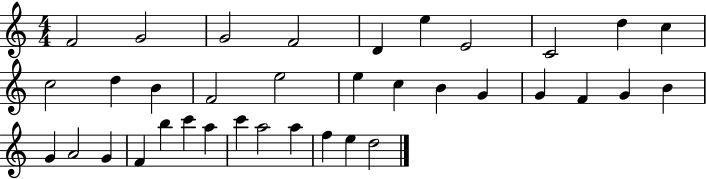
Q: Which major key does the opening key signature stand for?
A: C major